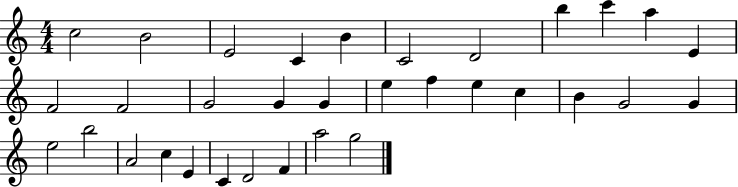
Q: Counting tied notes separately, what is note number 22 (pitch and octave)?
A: G4